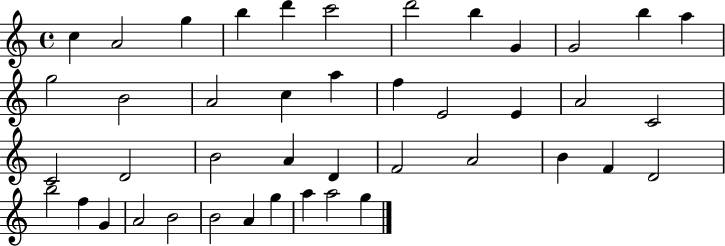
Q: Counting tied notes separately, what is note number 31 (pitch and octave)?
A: F4